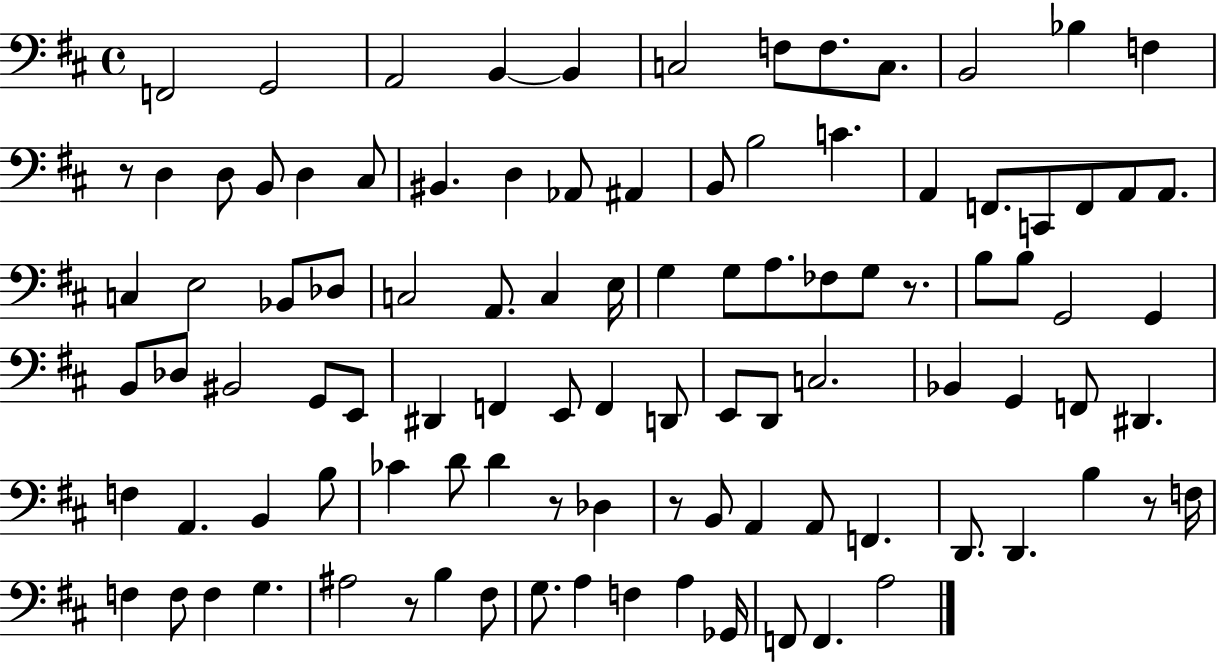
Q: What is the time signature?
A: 4/4